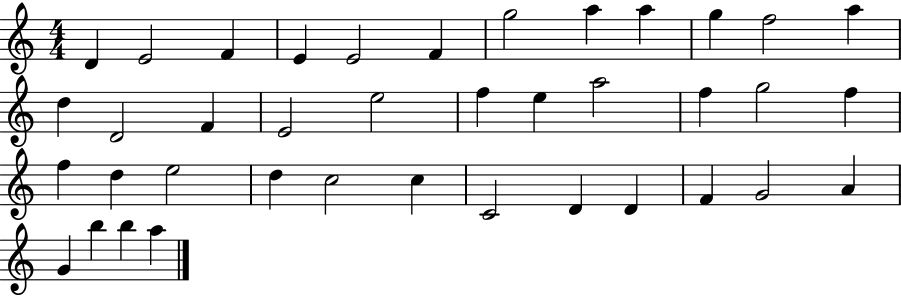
{
  \clef treble
  \numericTimeSignature
  \time 4/4
  \key c \major
  d'4 e'2 f'4 | e'4 e'2 f'4 | g''2 a''4 a''4 | g''4 f''2 a''4 | \break d''4 d'2 f'4 | e'2 e''2 | f''4 e''4 a''2 | f''4 g''2 f''4 | \break f''4 d''4 e''2 | d''4 c''2 c''4 | c'2 d'4 d'4 | f'4 g'2 a'4 | \break g'4 b''4 b''4 a''4 | \bar "|."
}